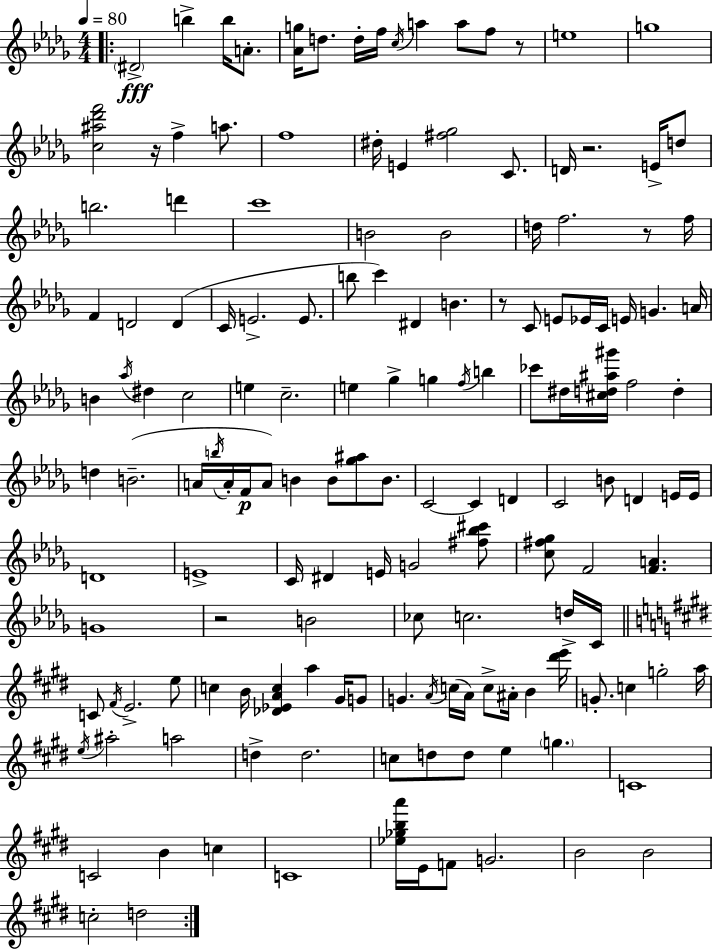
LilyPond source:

{
  \clef treble
  \numericTimeSignature
  \time 4/4
  \key bes \minor
  \tempo 4 = 80
  \repeat volta 2 { \bar ".|:" \parenthesize dis'2->\fff b''4-> b''16 a'8.-. | <aes' g''>16 d''8. d''16-. f''16 \acciaccatura { c''16 } a''4 a''8 f''8 r8 | e''1 | g''1 | \break <c'' ais'' des''' f'''>2 r16 f''4-> a''8. | f''1 | dis''16-. e'4 <fis'' ges''>2 c'8. | d'16 r2. e'16-> d''8 | \break b''2. d'''4 | c'''1 | b'2 b'2 | d''16 f''2. r8 f''16 | \break f'4 d'2 d'4( | c'16 e'2.-> e'8. | b''8 c'''4) dis'4 b'4. | r8 c'8 e'8 ees'16 c'16 e'16 g'4. a'16 | \break b'4 \acciaccatura { aes''16 } dis''4 c''2 | e''4 c''2.-- | e''4 ges''4-> g''4 \acciaccatura { f''16 } b''4 | ces'''8 dis''16 <cis'' d'' ais'' gis'''>16 f''2 d''4-. | \break d''4 b'2.--( | a'16 \acciaccatura { b''16 } a'16-. f'16\p a'8) b'4 b'8 <ges'' ais''>8 b'8. | c'2~ c'4 d'4 | c'2 b'8 d'4 e'16 e'16 | \break d'1 | e'1-> | c'16 dis'4 e'16 g'2 <fis'' bes'' cis'''>8 | <c'' fis'' ges''>8 f'2 <f' a'>4. | \break g'1 | r2 b'2 | ces''8 c''2. d''16-> c'16 | \bar "||" \break \key e \major c'8 \acciaccatura { fis'16 } e'2.-> e''8 | c''4 b'16 <des' ees' a' c''>4 a''4 gis'16 g'8 | g'4. \acciaccatura { a'16 }( c''16 a'16) c''8-> ais'16-. b'4 <dis''' e'''>16 | g'8.-. c''4 g''2-. a''16 | \break \acciaccatura { e''16 } ais''2-. a''2 | d''4-> d''2. | c''8 d''8 d''8 e''4 \parenthesize g''4. | c'1 | \break c'2 b'4 c''4 | c'1 | <ees'' ges'' b'' a'''>16 e'16 f'8 g'2. | b'2 b'2 | \break c''2-. d''2 | }
}